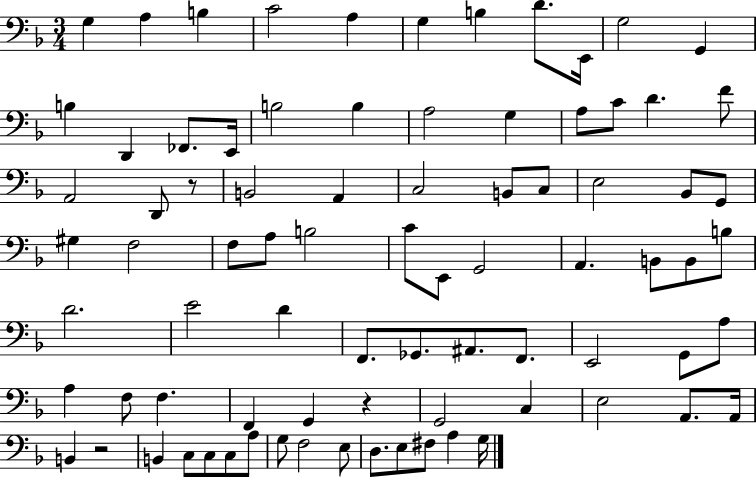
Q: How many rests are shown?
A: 3